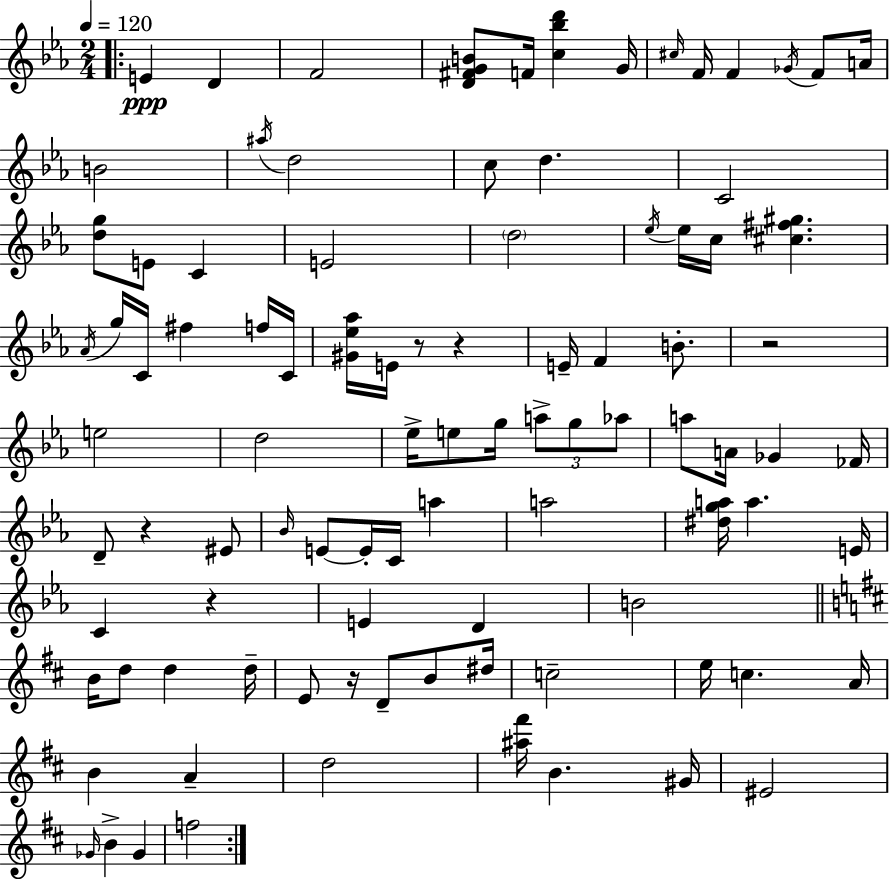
{
  \clef treble
  \numericTimeSignature
  \time 2/4
  \key ees \major
  \tempo 4 = 120
  \repeat volta 2 { \bar ".|:" e'4\ppp d'4 | f'2 | <d' fis' g' b'>8 f'16 <c'' bes'' d'''>4 g'16 | \grace { cis''16 } f'16 f'4 \acciaccatura { ges'16 } f'8 a'16 | \break b'2 | \acciaccatura { ais''16 } d''2 | c''8 d''4. | c'2 | \break <d'' g''>8 e'8 c'4 | e'2 | \parenthesize d''2 | \acciaccatura { ees''16 } ees''16 c''16 <cis'' fis'' gis''>4. | \break \acciaccatura { aes'16 } g''16 c'16 fis''4 f''16 c'16 | <gis' ees'' aes''>16 e'16 r8 r4 | e'16-- f'4 b'8.-. | r2 | \break e''2 | d''2 | ees''16-> e''8 g''16 \tuplet 3/2 { a''8-> g''8 aes''8 } | a''8 a'16 ges'4 fes'16 | \break d'8-- r4 eis'8 | \grace { bes'16 } e'8~ e'16-. c'16 a''4 | a''2 | <dis'' g'' a''>16 a''4. e'16 | \break c'4 r4 | e'4 d'4 | b'2 | \bar "||" \break \key d \major b'16 d''8 d''4 d''16-- | e'8 r16 d'8-- b'8 dis''16 | c''2-- | e''16 c''4. a'16 | \break b'4 a'4-- | d''2 | <ais'' fis'''>16 b'4. gis'16 | eis'2 | \break \grace { ges'16 } b'4-> ges'4 | f''2 | }
}